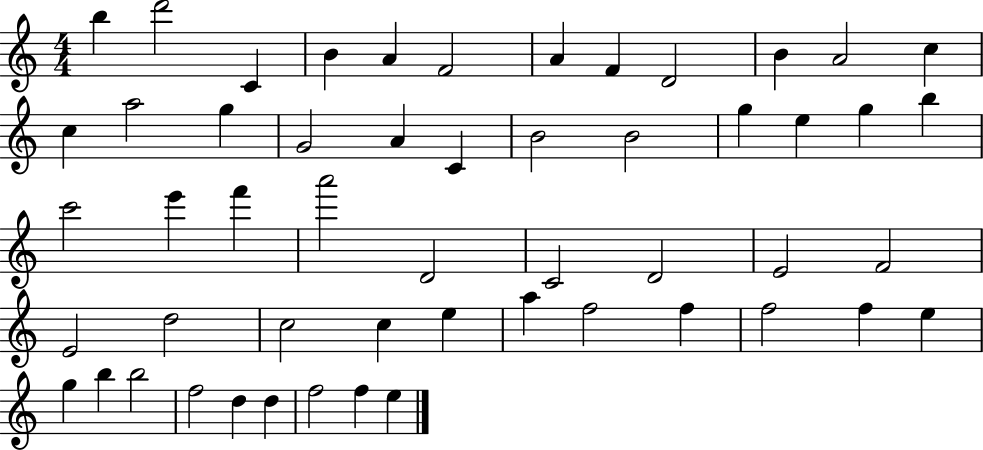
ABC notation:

X:1
T:
M:4/4
L:1/8
K:C
b2 d'4 C2 | B2 A2 F4 | A2 F2 D4 | B2 A4 c2 |
c2 a4 g2 | G4 A2 C2 | B4 B4 | g2 e2 g2 b2 |
c'4 e'2 f'2 | a'4 D4 | C4 D4 | E4 F4 |
E4 d4 | c4 c2 e2 | a2 f4 f2 | f4 f2 e2 |
g2 b2 b4 | f4 d2 d2 | f4 f2 e2 |]